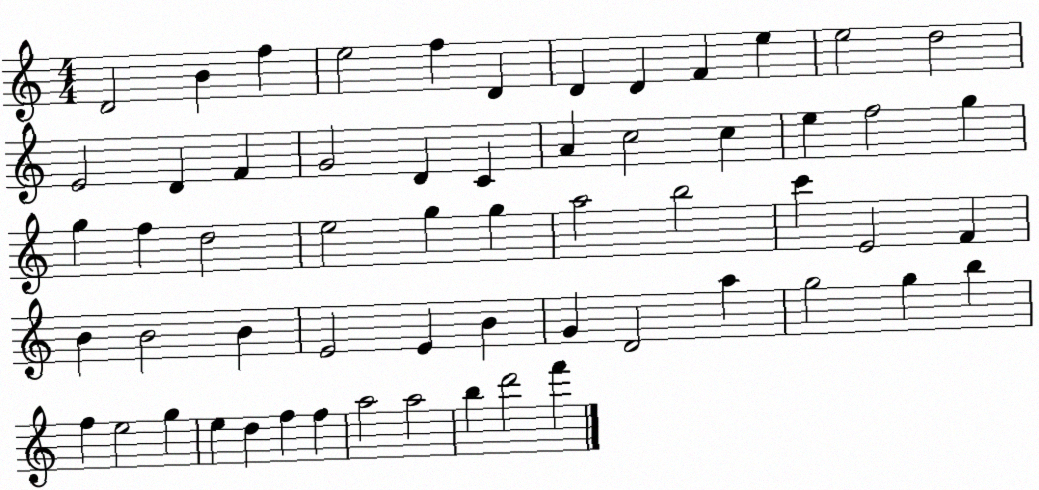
X:1
T:
M:4/4
L:1/8
K:C
D4 B2 f2 | e4 f2 D2 | D2 D2 F2 e2 | e4 d4 |
E4 D2 F2 | G4 D2 C2 | A2 c4 c2 | e2 f4 g2 |
g2 f2 d4 | e4 g2 g2 | a4 b4 | c'2 E4 F2 |
B2 B4 B2 | E4 E2 B2 | G2 D4 a2 | g4 g2 b2 |
f2 e4 g2 | e2 d2 f2 f2 | a4 a4 | b2 d'4 f'2 |]